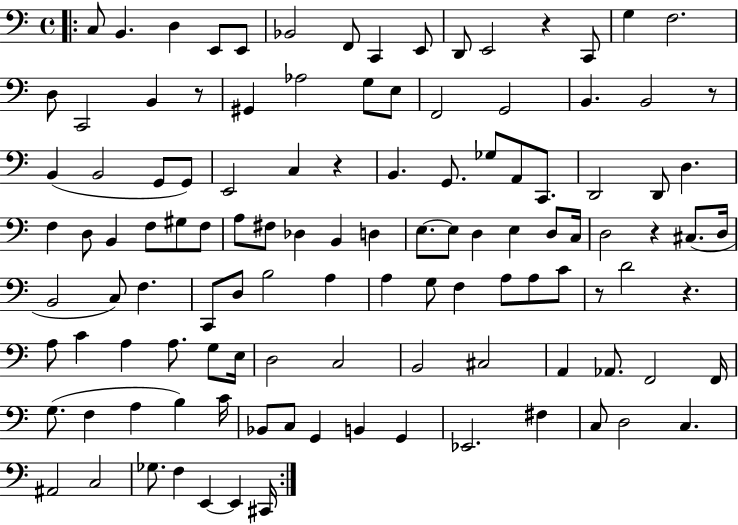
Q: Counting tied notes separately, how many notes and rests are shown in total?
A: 116